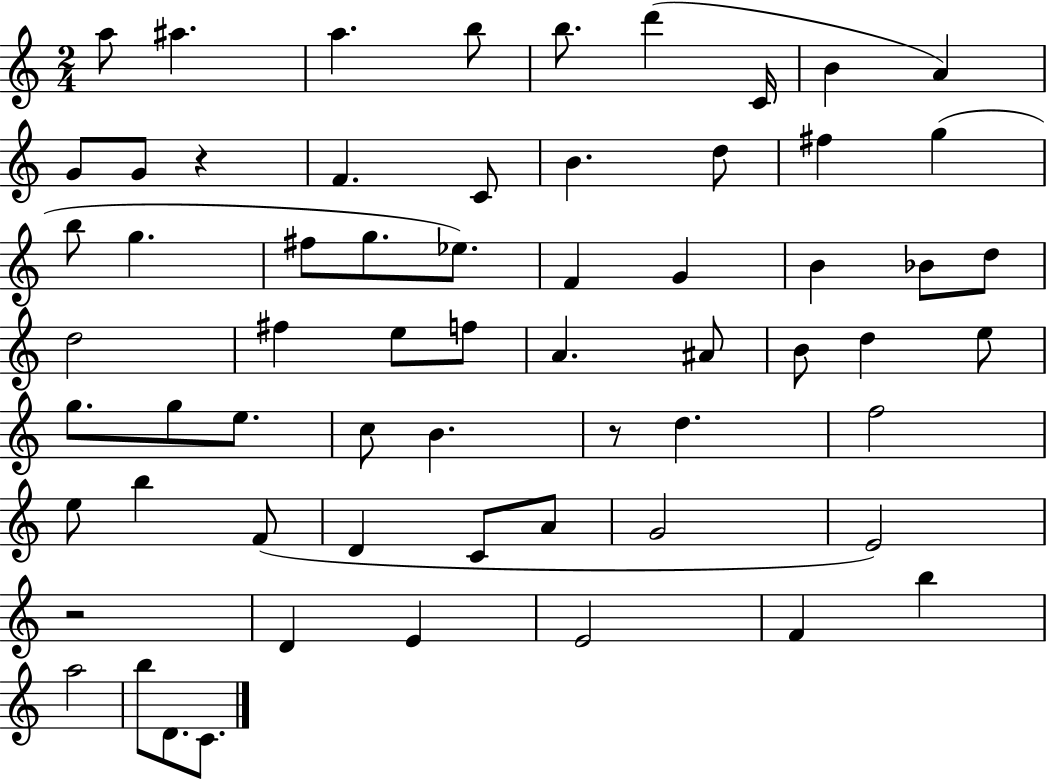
{
  \clef treble
  \numericTimeSignature
  \time 2/4
  \key c \major
  a''8 ais''4. | a''4. b''8 | b''8. d'''4( c'16 | b'4 a'4) | \break g'8 g'8 r4 | f'4. c'8 | b'4. d''8 | fis''4 g''4( | \break b''8 g''4. | fis''8 g''8. ees''8.) | f'4 g'4 | b'4 bes'8 d''8 | \break d''2 | fis''4 e''8 f''8 | a'4. ais'8 | b'8 d''4 e''8 | \break g''8. g''8 e''8. | c''8 b'4. | r8 d''4. | f''2 | \break e''8 b''4 f'8( | d'4 c'8 a'8 | g'2 | e'2) | \break r2 | d'4 e'4 | e'2 | f'4 b''4 | \break a''2 | b''8 d'8. c'8. | \bar "|."
}